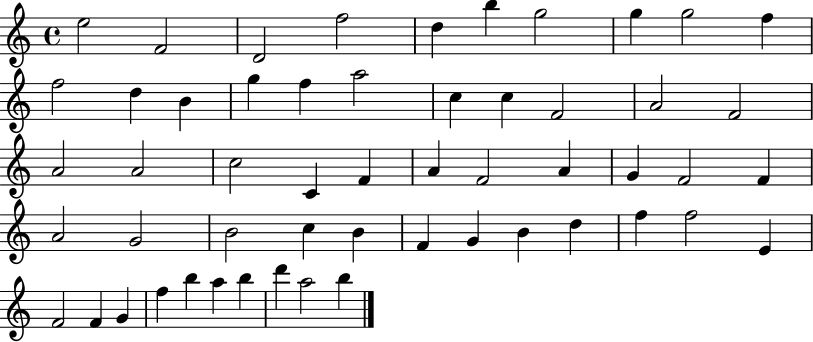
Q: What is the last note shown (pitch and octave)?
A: B5